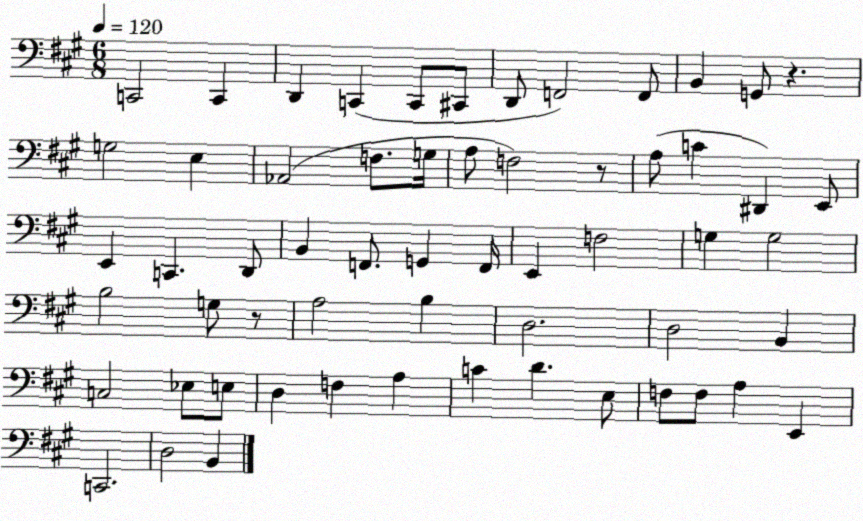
X:1
T:
M:6/8
L:1/8
Q:1/4=120
K:A clef=bass
=C,,4 =C,,2 | D,,2 (=C,,2 =C,, ^C,, | D,, =F,,4) =F,, | B,,2 =G,, z3 |
=G,4 E,2 | (_A,,4 =F,3/2 =G,/2 | A, =F,4) z | (A, =C2 ^D,,2) E,, |
E,,2 =C,,3 D,, | B,,2 =F,,3/2 =G,,2 =F,,/2 | E,,2 =F,4 | =G,2 =G,4 |
B,4 =G, z | A,4 B,2 | D,6 | D,4 B,,2 |
=C,4 _E, =E, | D,2 =F,2 A,2 | =C2 D3 E, | =F, =F, A,2 E,,2 |
=C,,6 | D,4 B,,2 |]